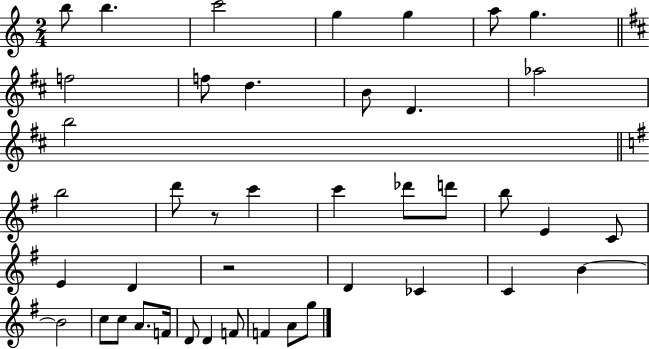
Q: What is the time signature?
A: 2/4